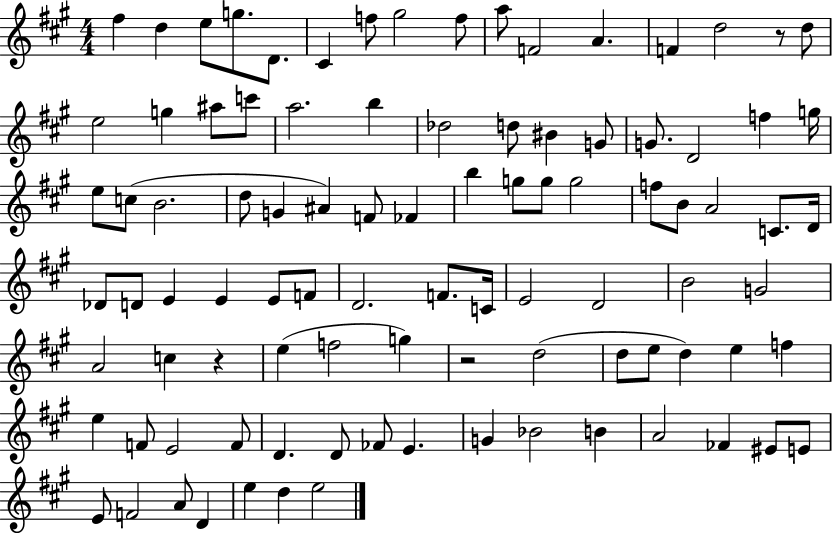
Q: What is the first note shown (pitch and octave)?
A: F#5